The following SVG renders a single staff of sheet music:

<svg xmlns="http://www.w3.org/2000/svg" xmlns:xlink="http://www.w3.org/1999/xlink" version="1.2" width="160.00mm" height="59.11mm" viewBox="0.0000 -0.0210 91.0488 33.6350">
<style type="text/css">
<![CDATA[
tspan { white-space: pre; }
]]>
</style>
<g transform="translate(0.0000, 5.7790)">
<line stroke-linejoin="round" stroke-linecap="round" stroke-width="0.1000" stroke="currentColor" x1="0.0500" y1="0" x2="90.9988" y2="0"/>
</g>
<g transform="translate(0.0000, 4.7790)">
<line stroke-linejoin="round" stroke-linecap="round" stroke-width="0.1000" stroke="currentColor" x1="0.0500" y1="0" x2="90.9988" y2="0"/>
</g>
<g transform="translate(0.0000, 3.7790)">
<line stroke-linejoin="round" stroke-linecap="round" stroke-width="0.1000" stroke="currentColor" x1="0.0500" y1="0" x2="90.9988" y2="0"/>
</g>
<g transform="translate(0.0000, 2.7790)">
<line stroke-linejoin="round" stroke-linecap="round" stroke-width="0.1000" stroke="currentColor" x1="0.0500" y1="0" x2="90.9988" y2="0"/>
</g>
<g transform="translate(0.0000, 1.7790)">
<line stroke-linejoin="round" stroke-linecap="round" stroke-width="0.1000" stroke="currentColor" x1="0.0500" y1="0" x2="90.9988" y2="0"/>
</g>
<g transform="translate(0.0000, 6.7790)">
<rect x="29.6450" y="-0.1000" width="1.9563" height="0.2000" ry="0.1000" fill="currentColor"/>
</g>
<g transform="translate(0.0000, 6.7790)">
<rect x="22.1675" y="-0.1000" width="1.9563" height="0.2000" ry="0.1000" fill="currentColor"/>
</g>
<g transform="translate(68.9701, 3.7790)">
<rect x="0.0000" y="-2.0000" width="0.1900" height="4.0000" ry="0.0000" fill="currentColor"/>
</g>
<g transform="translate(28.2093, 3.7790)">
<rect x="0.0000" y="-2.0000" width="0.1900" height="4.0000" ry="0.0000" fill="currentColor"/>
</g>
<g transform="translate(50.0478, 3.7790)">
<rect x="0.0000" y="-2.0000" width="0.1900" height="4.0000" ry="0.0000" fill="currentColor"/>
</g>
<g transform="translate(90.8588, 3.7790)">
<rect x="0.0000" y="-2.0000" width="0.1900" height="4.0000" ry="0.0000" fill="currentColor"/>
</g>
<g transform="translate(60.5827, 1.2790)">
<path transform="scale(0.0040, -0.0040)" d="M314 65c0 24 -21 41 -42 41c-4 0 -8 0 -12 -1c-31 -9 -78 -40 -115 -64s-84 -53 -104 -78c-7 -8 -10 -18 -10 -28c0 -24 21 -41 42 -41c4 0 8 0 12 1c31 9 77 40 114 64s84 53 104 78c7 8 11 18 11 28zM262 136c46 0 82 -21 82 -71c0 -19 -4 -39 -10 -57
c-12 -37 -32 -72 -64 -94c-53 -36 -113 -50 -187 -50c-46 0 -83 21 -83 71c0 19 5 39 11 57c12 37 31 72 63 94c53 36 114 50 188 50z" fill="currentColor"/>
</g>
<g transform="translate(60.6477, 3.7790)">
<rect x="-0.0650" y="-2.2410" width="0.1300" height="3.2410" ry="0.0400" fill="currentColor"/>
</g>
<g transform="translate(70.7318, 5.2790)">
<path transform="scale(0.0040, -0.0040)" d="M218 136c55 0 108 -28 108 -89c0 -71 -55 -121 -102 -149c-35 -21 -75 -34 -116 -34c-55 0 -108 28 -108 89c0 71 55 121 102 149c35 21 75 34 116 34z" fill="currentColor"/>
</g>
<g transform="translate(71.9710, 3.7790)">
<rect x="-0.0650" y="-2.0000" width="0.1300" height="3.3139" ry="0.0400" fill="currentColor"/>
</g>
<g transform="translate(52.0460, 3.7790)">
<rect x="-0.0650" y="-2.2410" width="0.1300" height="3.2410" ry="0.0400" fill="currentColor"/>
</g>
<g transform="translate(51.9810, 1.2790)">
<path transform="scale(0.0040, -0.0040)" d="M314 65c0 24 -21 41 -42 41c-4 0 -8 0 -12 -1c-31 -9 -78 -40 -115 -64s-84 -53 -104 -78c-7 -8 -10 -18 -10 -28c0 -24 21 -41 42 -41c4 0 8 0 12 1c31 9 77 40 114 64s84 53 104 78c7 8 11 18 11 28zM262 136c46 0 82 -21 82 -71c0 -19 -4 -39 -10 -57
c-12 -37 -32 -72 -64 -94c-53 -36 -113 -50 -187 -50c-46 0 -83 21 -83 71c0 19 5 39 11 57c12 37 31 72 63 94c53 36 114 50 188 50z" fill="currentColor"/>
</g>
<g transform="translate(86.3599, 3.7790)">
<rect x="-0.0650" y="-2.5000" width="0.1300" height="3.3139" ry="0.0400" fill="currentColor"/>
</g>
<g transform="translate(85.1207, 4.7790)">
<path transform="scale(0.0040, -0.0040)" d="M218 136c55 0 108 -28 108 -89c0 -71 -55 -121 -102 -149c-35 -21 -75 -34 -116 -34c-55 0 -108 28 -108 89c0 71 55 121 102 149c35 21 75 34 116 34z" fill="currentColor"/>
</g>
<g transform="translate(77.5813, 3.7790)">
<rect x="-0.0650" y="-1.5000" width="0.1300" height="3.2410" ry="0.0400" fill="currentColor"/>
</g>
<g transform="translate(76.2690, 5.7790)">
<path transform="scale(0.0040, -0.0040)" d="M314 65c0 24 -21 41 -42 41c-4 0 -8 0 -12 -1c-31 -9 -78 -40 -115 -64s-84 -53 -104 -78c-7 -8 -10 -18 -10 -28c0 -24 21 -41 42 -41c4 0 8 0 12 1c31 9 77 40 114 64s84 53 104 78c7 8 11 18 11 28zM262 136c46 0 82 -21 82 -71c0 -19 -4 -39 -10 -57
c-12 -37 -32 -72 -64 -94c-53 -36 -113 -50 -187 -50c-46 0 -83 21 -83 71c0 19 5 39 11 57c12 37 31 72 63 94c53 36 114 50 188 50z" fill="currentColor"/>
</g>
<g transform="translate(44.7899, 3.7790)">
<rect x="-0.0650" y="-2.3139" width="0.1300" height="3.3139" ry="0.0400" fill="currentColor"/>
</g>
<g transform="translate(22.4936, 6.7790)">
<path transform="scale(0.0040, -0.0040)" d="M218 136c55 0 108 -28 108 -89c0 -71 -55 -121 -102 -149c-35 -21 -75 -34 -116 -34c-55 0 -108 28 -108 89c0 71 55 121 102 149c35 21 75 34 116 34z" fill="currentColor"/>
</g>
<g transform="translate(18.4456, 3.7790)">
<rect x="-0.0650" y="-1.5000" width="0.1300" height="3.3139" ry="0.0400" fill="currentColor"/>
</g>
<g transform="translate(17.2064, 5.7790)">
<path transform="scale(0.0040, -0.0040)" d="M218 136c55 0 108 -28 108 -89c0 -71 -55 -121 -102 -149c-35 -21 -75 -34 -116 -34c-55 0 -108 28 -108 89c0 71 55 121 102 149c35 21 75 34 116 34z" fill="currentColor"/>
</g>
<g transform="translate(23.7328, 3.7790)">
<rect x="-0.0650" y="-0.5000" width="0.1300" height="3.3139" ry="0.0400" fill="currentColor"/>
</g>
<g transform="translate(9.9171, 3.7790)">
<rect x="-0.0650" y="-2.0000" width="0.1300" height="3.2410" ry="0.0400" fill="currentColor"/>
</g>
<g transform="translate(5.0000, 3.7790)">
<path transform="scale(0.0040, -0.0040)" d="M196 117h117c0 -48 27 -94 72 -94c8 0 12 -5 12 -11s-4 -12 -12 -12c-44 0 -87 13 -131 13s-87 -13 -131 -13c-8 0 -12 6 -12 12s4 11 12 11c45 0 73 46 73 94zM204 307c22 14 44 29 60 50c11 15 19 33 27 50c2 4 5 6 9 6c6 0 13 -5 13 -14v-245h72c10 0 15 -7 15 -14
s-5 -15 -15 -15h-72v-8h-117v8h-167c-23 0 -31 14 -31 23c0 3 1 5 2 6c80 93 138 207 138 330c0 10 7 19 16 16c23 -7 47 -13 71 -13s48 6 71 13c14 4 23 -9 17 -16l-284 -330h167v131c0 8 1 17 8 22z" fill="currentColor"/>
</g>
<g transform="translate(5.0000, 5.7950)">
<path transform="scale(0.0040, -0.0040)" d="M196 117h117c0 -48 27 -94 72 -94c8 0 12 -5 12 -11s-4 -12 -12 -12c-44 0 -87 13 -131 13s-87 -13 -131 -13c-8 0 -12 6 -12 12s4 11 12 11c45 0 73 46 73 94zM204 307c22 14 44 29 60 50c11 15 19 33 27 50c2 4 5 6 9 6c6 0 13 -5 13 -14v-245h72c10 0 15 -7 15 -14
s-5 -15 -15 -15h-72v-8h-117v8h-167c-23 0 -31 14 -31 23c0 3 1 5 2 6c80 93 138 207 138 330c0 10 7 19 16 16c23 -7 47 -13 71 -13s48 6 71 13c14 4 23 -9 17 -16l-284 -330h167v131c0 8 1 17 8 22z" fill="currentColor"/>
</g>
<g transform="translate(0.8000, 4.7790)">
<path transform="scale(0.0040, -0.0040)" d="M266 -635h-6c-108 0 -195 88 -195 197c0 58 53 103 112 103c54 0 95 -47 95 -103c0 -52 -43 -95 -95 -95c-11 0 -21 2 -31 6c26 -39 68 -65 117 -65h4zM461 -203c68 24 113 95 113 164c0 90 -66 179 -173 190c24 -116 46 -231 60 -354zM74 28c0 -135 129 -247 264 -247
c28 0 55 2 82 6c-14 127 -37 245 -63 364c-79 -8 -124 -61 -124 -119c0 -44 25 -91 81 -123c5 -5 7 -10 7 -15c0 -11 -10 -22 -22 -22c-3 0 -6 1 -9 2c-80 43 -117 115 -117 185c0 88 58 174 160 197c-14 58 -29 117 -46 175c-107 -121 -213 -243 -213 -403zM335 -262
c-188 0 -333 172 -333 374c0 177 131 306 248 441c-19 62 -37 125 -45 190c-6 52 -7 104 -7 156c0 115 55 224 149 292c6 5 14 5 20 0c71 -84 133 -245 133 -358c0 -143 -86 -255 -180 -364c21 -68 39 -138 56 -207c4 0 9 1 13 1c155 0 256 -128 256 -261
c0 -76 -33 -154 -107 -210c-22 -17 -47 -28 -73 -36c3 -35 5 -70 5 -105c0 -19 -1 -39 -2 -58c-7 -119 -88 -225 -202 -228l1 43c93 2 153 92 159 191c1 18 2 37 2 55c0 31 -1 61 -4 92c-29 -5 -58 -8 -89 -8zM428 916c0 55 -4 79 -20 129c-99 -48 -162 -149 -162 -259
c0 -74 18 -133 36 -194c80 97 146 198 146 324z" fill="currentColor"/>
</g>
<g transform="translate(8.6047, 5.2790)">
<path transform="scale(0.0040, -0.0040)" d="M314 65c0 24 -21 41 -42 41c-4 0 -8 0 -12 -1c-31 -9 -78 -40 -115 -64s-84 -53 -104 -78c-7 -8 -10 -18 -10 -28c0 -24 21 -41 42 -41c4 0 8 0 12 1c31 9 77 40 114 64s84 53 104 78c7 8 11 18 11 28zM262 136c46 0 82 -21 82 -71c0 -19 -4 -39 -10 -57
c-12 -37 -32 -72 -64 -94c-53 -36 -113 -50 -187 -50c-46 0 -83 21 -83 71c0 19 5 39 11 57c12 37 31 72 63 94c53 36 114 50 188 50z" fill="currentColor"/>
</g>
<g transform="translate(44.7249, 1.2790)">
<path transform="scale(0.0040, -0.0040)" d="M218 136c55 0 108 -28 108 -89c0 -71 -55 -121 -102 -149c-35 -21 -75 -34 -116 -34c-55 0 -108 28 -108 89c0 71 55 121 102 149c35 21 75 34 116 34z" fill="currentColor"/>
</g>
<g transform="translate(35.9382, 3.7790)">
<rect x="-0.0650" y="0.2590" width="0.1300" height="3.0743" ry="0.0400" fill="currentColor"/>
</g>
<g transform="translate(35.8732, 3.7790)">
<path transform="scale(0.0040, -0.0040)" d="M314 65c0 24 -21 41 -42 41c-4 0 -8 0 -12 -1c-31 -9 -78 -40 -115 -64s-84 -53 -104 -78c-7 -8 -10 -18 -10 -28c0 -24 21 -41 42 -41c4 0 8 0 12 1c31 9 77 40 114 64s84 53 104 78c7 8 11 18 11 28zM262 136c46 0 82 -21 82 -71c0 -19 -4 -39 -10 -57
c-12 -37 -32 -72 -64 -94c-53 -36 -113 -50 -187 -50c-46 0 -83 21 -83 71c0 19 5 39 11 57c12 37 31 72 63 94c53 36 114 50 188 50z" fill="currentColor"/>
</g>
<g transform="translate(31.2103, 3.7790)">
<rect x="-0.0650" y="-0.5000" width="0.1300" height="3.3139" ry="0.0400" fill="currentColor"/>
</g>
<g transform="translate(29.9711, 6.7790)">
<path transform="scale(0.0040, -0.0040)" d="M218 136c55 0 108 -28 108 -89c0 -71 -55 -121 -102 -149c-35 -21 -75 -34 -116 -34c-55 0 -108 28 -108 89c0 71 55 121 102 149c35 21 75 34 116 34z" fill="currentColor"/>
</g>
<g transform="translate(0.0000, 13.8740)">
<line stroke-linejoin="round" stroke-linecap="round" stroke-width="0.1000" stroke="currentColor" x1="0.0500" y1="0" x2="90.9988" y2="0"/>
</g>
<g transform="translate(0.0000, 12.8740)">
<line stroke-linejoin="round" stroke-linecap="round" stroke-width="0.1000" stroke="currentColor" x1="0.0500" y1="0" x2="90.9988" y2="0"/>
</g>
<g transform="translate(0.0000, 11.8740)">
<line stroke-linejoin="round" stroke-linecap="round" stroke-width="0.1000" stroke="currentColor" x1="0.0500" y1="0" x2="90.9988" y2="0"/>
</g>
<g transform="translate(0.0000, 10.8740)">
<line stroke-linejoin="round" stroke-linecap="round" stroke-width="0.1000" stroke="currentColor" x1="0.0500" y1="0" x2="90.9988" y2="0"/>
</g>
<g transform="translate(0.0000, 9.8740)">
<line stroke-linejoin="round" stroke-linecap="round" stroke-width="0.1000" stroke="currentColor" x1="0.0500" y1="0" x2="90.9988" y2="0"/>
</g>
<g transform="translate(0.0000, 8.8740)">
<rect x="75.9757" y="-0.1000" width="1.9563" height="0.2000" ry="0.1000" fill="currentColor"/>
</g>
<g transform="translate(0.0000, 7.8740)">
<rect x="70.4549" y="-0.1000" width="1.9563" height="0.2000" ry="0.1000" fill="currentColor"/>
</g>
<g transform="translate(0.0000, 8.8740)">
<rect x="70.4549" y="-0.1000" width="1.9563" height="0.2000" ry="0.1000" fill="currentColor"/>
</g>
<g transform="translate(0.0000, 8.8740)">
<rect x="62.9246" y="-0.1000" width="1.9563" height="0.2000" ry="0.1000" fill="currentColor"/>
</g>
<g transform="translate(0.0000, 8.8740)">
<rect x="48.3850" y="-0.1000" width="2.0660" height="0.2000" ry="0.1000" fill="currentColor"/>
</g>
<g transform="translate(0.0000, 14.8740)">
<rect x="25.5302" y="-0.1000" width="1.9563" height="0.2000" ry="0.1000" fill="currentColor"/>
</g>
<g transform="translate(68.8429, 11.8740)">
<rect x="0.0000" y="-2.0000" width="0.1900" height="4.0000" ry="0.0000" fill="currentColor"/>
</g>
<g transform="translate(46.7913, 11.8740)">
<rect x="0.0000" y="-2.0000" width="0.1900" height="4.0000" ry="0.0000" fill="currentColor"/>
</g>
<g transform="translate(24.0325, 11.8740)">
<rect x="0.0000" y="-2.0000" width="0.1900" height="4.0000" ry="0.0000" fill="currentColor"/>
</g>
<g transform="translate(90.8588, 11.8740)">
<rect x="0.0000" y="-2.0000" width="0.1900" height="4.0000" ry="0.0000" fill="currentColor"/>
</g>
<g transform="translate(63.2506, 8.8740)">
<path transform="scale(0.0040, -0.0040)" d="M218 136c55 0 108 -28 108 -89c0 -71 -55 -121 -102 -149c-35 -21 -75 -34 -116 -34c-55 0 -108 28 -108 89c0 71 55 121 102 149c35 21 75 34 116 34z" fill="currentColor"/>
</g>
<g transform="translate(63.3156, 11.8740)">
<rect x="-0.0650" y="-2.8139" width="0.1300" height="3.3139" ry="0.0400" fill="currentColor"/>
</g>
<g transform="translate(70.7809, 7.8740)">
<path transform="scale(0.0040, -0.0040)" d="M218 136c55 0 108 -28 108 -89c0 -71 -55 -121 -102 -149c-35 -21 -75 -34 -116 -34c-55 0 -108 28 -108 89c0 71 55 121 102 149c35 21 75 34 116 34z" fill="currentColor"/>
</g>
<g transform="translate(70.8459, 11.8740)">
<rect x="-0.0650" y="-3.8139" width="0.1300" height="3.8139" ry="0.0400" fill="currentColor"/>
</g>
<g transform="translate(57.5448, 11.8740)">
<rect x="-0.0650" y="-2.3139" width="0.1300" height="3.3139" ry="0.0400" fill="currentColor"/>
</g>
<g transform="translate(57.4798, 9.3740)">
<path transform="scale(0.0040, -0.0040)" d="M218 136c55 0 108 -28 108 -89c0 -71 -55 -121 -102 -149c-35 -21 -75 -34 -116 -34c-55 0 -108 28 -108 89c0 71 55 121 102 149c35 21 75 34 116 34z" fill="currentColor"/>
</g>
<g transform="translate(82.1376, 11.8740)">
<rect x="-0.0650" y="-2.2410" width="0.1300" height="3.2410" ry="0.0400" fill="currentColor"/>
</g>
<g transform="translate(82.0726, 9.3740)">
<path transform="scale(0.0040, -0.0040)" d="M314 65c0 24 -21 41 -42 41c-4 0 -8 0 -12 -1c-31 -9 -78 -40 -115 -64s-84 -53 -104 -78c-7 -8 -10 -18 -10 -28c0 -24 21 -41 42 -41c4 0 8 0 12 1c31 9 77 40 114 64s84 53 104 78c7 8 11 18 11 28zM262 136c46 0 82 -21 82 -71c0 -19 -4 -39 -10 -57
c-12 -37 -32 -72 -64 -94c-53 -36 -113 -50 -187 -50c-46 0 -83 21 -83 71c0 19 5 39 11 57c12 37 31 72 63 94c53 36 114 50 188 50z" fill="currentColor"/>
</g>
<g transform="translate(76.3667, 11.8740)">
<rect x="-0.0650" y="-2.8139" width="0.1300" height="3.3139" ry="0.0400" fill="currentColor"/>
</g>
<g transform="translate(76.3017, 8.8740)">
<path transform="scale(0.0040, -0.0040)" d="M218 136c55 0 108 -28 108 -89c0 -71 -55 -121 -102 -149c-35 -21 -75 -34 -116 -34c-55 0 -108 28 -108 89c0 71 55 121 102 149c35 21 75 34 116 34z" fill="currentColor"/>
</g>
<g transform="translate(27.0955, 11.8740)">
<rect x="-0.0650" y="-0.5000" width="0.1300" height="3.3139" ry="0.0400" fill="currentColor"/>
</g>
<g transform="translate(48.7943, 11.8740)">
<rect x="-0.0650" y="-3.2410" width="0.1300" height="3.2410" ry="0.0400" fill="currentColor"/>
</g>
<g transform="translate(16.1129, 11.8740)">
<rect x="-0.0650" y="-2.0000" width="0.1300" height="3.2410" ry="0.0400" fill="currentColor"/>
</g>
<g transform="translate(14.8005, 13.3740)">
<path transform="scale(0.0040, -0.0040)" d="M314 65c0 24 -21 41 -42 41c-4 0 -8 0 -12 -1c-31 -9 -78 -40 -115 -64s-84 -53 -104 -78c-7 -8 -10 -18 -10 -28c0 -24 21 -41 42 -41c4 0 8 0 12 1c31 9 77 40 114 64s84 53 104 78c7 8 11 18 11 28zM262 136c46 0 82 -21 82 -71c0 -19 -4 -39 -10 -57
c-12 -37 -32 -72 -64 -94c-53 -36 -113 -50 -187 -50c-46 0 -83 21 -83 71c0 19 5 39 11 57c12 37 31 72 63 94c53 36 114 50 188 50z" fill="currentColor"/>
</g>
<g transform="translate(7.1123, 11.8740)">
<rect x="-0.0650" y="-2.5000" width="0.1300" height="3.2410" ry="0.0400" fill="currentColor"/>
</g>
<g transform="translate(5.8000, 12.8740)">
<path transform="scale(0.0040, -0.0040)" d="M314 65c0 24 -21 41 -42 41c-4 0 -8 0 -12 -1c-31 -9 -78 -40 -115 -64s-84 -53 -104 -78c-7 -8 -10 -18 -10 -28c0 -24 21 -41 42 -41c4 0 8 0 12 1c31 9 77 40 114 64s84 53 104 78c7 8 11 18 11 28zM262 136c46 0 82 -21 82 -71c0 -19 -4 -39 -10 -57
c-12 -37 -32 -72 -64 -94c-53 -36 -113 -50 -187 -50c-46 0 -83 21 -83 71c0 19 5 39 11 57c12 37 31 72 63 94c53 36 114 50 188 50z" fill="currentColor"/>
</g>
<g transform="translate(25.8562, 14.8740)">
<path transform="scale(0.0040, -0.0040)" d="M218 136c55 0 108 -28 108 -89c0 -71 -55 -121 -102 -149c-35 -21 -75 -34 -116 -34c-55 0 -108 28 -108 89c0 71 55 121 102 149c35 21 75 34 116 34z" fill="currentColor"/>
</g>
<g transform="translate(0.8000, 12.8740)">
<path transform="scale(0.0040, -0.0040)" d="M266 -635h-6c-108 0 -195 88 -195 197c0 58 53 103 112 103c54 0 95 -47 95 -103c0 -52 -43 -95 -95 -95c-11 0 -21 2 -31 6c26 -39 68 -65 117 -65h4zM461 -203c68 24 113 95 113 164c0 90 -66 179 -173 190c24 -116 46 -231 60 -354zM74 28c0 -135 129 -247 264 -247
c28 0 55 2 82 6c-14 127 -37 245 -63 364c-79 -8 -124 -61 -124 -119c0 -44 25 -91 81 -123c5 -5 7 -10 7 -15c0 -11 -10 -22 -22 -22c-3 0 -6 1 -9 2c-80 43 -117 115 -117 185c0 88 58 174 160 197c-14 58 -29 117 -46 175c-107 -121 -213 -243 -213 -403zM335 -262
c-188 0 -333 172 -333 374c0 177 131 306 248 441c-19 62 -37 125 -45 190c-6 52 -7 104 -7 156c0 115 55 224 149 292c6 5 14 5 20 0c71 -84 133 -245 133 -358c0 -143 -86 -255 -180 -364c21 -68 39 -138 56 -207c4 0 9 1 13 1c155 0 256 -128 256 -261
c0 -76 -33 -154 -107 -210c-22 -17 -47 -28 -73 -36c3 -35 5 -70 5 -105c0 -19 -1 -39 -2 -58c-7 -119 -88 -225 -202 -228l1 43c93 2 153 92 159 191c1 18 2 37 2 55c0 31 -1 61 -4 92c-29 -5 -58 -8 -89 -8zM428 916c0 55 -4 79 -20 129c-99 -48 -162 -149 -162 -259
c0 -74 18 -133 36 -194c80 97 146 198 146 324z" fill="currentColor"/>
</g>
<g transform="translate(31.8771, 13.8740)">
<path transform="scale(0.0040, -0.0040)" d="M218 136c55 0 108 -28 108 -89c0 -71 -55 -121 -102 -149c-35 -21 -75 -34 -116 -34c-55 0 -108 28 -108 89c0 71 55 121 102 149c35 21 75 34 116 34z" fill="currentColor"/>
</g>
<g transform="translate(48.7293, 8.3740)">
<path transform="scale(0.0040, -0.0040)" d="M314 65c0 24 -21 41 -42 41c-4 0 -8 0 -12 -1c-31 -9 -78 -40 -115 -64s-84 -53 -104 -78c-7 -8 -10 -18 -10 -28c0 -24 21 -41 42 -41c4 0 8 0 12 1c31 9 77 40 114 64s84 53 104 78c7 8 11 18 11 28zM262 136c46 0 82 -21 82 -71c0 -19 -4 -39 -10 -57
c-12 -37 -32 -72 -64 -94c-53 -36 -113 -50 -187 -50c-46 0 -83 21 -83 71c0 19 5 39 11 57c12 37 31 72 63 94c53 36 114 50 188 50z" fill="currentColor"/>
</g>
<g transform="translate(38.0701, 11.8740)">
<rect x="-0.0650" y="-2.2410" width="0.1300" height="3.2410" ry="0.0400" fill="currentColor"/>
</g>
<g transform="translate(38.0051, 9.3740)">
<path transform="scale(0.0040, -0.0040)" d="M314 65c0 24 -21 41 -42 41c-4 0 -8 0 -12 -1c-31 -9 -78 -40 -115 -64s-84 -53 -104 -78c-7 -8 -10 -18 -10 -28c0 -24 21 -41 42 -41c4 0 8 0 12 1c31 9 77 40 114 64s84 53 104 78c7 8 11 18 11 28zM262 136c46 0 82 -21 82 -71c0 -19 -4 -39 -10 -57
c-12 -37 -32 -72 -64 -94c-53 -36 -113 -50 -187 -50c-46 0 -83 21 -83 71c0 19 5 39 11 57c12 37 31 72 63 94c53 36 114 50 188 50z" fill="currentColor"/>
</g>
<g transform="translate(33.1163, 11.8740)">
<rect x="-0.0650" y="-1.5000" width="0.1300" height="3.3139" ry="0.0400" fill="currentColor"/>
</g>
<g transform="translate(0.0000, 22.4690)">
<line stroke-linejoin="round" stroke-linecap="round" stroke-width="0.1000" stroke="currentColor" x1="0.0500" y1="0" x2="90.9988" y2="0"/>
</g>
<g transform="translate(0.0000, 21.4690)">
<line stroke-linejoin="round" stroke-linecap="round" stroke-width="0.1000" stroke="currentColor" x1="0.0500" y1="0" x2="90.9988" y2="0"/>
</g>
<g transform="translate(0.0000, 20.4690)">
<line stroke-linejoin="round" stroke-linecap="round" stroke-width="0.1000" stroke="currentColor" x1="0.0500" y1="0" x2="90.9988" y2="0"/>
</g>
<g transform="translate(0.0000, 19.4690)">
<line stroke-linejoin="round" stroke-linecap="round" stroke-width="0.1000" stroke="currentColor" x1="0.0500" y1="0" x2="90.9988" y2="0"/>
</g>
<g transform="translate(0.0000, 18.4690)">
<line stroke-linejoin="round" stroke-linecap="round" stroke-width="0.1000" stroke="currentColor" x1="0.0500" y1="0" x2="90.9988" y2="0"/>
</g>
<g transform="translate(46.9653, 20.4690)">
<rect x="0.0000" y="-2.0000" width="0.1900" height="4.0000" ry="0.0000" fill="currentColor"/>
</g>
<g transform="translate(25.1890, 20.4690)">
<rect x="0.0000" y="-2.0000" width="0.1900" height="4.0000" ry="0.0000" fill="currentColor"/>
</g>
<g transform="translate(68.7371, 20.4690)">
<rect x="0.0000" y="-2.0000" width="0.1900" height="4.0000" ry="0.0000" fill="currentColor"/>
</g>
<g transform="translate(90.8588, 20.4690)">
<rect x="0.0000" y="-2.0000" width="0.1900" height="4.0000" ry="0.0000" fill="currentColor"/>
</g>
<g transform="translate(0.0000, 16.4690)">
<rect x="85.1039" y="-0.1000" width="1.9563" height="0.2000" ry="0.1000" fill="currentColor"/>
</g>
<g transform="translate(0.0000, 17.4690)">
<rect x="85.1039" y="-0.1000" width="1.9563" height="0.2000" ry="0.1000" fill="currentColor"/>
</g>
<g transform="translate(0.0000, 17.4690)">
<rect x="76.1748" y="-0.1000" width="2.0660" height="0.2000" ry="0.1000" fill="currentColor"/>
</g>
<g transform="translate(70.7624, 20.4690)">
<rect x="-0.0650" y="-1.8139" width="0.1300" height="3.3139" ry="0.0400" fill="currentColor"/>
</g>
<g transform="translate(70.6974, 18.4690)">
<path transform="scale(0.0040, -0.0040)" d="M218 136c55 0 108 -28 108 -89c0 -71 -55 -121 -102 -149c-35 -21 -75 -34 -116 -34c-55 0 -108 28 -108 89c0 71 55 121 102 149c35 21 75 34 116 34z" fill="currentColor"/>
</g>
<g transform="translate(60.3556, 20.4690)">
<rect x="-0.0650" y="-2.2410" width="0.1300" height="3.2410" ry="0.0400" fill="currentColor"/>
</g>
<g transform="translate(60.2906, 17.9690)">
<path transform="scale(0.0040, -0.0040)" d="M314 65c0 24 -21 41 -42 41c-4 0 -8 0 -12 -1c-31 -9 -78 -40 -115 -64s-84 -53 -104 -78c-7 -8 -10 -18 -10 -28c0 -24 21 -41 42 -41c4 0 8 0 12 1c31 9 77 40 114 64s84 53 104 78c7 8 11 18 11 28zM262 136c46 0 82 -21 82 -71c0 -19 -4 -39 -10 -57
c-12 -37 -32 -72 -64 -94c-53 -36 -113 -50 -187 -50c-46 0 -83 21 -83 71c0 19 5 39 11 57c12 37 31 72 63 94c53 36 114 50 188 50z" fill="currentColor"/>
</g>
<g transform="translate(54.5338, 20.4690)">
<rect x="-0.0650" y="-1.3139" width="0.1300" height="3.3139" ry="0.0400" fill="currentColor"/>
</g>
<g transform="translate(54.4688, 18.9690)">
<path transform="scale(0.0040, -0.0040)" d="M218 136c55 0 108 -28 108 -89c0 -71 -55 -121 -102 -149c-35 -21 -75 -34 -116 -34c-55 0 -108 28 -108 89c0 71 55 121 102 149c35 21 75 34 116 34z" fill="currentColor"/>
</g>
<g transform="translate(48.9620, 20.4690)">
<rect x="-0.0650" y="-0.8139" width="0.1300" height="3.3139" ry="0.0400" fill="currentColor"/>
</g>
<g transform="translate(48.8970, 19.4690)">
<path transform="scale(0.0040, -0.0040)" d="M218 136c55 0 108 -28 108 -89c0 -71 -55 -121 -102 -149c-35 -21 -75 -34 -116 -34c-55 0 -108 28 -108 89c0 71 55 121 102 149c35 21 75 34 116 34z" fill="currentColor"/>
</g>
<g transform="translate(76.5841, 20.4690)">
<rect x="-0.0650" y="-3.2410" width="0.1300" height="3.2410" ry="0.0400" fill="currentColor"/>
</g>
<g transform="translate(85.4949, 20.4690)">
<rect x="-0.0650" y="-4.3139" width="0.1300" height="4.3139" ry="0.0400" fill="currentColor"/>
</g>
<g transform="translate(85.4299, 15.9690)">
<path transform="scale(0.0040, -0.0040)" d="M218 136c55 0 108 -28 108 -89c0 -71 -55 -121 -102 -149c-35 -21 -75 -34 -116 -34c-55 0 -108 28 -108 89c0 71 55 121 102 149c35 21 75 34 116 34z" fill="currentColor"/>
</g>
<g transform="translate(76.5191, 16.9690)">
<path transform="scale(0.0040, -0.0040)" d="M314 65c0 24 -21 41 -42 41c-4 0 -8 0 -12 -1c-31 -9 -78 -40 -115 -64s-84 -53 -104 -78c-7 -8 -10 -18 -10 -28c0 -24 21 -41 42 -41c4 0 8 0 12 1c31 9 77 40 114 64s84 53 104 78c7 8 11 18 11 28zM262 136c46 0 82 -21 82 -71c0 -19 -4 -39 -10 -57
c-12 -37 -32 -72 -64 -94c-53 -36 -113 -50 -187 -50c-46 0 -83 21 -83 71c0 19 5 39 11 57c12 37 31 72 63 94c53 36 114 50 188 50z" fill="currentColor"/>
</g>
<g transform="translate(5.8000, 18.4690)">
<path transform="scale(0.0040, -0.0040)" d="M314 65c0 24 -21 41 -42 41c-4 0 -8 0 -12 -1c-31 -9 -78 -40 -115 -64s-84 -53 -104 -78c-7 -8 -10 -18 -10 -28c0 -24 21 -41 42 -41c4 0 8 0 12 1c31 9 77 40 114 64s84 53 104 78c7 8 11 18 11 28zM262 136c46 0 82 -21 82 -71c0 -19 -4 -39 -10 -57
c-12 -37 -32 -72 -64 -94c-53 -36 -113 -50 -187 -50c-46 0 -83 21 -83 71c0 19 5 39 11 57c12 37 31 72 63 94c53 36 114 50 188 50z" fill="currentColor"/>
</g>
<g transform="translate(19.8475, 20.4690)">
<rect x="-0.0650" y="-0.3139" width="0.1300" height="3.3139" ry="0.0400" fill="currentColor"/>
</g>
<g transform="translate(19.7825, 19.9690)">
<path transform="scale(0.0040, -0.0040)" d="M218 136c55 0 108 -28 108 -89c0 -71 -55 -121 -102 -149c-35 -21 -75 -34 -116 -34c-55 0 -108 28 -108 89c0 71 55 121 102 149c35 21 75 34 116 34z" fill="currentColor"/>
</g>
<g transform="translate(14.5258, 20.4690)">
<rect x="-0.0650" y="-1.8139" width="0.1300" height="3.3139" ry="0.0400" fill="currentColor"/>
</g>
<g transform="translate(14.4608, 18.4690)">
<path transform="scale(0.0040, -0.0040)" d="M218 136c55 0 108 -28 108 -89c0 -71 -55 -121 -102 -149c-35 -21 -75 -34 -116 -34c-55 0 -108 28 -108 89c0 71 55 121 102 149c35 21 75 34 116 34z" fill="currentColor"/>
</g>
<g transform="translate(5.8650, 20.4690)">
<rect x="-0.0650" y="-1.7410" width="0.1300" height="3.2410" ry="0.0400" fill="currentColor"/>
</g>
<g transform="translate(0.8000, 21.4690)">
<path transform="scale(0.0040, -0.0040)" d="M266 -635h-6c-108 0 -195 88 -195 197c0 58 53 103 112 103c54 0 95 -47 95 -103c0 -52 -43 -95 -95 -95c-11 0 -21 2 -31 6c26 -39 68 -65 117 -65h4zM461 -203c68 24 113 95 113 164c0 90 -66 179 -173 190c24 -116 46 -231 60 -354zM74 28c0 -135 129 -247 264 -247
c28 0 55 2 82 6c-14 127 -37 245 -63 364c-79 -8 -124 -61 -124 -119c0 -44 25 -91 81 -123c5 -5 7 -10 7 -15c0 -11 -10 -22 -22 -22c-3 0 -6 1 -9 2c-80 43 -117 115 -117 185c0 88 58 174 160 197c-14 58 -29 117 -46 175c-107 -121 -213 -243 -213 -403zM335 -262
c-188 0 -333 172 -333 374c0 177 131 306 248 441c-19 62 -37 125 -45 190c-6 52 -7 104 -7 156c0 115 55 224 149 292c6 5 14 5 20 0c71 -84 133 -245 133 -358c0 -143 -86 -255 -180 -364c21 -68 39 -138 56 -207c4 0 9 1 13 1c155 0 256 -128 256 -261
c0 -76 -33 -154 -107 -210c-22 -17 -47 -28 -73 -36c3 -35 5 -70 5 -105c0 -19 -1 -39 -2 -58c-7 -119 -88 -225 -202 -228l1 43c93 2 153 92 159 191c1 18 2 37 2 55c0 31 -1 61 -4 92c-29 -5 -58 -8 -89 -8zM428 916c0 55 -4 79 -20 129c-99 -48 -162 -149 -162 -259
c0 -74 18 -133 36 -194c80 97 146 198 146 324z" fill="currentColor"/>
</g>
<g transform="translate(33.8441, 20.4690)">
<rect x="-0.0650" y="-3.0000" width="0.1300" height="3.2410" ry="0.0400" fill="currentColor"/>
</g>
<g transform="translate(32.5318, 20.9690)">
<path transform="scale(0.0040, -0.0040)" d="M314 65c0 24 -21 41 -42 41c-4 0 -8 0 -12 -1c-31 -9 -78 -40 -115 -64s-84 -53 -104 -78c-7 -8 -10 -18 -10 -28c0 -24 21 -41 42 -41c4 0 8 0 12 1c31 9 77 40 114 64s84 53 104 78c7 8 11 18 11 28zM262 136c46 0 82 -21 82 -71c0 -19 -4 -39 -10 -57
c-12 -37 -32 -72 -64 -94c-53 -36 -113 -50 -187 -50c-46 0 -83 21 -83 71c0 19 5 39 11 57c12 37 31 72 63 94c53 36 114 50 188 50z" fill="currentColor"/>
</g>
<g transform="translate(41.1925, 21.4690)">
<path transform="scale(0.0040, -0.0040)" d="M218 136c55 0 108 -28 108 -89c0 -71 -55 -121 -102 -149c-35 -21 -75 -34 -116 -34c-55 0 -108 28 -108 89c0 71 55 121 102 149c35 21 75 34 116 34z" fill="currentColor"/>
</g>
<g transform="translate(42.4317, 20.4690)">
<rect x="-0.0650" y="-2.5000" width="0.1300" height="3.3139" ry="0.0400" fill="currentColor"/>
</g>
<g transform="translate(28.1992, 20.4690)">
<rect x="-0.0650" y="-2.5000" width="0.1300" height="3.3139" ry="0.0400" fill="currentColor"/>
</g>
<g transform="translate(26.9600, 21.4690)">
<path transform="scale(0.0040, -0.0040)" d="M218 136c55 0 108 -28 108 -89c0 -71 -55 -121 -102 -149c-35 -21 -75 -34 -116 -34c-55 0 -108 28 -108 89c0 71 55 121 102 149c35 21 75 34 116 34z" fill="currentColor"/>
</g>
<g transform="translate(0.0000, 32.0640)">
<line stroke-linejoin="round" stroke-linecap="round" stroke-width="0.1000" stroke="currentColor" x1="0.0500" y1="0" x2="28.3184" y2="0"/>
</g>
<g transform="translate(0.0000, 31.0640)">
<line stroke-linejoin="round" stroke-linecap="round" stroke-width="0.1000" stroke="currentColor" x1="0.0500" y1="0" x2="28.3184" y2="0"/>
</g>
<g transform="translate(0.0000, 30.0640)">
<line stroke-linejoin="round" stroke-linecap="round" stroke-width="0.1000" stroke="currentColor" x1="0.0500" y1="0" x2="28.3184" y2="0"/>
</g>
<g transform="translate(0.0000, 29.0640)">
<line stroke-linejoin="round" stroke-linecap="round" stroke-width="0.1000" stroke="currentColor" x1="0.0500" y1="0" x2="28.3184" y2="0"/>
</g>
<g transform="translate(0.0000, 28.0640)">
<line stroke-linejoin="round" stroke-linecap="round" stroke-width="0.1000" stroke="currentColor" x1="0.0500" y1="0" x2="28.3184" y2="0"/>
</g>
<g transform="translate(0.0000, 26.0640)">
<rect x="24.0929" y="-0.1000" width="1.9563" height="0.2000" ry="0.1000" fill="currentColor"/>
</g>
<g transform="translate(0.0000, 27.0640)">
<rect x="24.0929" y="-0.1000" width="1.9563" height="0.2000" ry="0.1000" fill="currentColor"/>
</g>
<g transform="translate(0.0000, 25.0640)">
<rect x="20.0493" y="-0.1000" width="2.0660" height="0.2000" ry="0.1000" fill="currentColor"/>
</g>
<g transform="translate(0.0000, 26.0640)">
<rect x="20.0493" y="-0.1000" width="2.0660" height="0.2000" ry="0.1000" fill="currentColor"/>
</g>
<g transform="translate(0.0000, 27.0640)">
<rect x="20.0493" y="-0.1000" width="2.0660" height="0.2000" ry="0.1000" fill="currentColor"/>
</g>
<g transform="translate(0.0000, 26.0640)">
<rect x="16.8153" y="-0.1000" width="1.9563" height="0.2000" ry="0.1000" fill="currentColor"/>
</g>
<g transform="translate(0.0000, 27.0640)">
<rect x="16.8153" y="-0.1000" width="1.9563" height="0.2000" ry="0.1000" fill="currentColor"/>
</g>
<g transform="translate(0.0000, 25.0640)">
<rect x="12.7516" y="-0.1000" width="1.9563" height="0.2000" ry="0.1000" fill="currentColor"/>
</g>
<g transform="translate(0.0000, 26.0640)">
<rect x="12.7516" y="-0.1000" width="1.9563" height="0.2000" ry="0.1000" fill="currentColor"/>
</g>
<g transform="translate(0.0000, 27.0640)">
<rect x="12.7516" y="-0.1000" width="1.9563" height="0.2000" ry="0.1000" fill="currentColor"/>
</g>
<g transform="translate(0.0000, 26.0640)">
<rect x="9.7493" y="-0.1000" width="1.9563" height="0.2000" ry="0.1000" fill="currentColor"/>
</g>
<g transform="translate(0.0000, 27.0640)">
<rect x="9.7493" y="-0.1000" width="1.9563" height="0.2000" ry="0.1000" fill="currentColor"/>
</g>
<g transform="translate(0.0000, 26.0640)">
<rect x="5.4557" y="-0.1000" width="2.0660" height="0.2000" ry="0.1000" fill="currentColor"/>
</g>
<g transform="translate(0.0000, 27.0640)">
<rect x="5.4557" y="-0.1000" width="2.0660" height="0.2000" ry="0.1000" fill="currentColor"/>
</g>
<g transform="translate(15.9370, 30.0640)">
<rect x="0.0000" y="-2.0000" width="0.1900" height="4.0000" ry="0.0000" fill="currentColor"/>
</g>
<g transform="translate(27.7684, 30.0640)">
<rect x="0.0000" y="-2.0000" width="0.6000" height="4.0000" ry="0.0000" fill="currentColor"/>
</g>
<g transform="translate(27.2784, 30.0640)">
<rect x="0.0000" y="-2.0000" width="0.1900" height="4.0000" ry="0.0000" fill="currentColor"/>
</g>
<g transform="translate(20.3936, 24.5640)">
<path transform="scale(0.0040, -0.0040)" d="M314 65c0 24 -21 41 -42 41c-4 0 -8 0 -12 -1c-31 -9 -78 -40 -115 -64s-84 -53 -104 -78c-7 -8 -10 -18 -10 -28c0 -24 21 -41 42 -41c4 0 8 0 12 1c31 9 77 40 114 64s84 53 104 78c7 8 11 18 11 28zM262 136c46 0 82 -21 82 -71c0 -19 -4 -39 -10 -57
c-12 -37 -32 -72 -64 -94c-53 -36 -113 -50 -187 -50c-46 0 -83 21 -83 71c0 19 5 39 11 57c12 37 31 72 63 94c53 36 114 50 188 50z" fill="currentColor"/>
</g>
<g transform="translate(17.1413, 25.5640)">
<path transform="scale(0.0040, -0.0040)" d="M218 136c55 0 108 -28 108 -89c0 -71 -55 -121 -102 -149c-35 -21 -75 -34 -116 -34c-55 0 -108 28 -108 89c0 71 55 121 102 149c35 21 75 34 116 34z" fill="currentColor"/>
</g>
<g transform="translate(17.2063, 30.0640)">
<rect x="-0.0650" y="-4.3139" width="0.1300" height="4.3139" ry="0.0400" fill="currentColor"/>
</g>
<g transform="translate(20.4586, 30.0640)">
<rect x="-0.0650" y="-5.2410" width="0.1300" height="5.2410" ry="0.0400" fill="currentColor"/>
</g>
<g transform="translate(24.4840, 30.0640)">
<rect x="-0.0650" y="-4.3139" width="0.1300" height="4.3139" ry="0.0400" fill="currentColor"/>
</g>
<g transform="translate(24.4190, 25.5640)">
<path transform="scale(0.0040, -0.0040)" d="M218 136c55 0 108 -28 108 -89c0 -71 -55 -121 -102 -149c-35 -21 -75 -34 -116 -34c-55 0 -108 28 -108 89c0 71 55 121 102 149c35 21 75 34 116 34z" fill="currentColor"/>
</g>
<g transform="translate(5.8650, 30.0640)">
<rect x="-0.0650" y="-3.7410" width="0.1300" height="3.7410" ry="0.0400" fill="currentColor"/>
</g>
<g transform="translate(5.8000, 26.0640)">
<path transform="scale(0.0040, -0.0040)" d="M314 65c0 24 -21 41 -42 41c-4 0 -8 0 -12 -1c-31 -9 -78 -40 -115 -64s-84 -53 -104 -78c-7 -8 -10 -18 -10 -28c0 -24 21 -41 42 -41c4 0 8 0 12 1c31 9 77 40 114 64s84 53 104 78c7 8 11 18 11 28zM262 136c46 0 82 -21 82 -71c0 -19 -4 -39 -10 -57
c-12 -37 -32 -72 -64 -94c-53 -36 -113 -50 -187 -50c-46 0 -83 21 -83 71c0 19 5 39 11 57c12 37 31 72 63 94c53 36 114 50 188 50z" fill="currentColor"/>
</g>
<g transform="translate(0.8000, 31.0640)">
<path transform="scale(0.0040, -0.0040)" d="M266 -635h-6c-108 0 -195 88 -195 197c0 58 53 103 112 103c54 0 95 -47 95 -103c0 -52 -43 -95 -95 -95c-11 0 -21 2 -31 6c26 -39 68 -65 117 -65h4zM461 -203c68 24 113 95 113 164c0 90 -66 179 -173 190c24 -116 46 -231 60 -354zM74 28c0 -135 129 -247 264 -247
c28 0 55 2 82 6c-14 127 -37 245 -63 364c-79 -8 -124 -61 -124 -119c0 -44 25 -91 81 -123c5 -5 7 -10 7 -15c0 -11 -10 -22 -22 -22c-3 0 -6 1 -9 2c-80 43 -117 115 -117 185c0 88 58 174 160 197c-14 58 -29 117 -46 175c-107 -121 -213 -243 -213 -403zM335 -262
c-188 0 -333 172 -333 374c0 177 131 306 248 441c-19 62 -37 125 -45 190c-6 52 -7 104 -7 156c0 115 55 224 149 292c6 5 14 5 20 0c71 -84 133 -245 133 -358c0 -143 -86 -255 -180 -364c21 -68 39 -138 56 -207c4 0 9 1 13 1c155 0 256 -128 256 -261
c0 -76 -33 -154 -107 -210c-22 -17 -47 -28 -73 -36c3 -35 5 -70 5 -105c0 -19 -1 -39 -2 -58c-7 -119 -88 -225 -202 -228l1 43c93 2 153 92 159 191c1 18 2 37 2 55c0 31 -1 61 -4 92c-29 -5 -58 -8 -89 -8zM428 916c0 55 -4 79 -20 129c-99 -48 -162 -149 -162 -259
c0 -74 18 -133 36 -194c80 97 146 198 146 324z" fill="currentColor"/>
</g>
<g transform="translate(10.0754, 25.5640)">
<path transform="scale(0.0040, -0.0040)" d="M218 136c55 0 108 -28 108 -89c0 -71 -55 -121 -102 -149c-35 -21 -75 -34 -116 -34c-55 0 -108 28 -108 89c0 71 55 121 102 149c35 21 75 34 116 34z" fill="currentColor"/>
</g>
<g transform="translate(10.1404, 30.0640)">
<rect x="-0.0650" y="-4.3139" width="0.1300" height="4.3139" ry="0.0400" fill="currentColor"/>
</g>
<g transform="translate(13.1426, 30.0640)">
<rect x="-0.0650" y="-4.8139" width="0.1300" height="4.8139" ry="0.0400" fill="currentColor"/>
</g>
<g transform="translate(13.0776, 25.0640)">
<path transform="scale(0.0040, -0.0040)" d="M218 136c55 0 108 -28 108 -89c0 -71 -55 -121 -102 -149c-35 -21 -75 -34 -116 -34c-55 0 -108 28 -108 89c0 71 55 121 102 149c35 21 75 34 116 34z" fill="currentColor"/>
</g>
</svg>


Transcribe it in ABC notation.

X:1
T:
M:4/4
L:1/8
K:C
F4 E2 C2 | C2 B4 g2 | g4 g4 | F2 E4 G2 |
G4 F4 | C2 E2 g4 | b4 g2 a2 | c'2 a2 g4 |
f4 f2 c2 | G2 A4 G2 | d2 e2 g4 | f2 b4 d'2 |
c'4 d'2 e'2 | d'2 f'4 d'2 |]